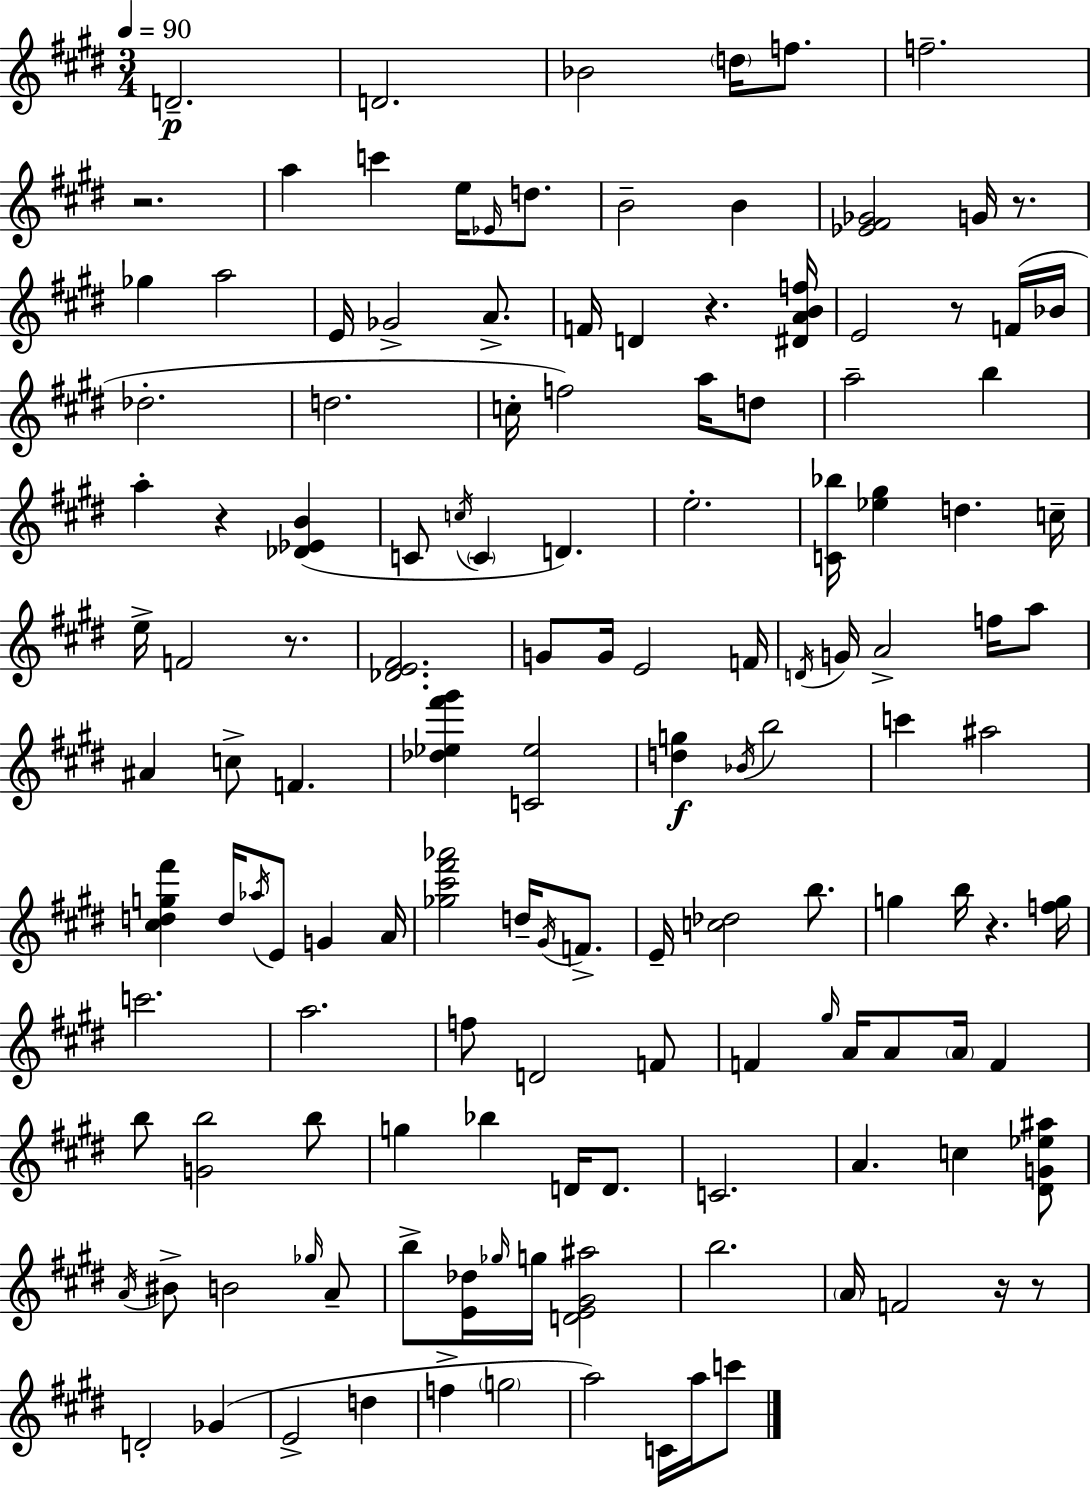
D4/h. D4/h. Bb4/h D5/s F5/e. F5/h. R/h. A5/q C6/q E5/s {Eb4/s} D5/e. B4/h B4/q [Eb4,F#4,Gb4]/h G4/s R/e. Gb5/q A5/h E4/s Gb4/h A4/e. F4/s D4/q R/q. [D#4,A4,B4,F5]/s E4/h R/e F4/s Bb4/s Db5/h. D5/h. C5/s F5/h A5/s D5/e A5/h B5/q A5/q R/q [Db4,Eb4,B4]/q C4/e {C5/s} C4/q D4/q. E5/h. [C4,Bb5]/s [Eb5,G#5]/q D5/q. C5/s E5/s F4/h R/e. [Db4,E4,F#4]/h. G4/e G4/s E4/h F4/s {D4/s} G4/s A4/h F5/s A5/e A#4/q C5/e F4/q. [Db5,Eb5,F#6,G#6]/q [C4,Eb5]/h [D5,G5]/q {Bb4/s} B5/h C6/q A#5/h [C#5,D5,G5,F#6]/q D5/s {Ab5/s} E4/e G4/q A4/s [Gb5,C#6,F#6,Ab6]/h D5/s {G#4/s} F4/e. E4/s [C5,Db5]/h B5/e. G5/q B5/s R/q. [F5,G5]/s C6/h. A5/h. F5/e D4/h F4/e F4/q {G#5/s} A4/s A4/e A4/s F4/q B5/e [G4,B5]/h B5/e G5/q Bb5/q D4/s D4/e. C4/h. A4/q. C5/q [D#4,G4,Eb5,A#5]/e {A4/s} B#4/e B4/h {Gb5/s} A4/e B5/e [E4,Db5]/s {Gb5/s} G5/s [D4,E4,G#4,A#5]/h B5/h. A4/s F4/h R/s R/e D4/h Gb4/q E4/h D5/q F5/q G5/h A5/h C4/s A5/s C6/e